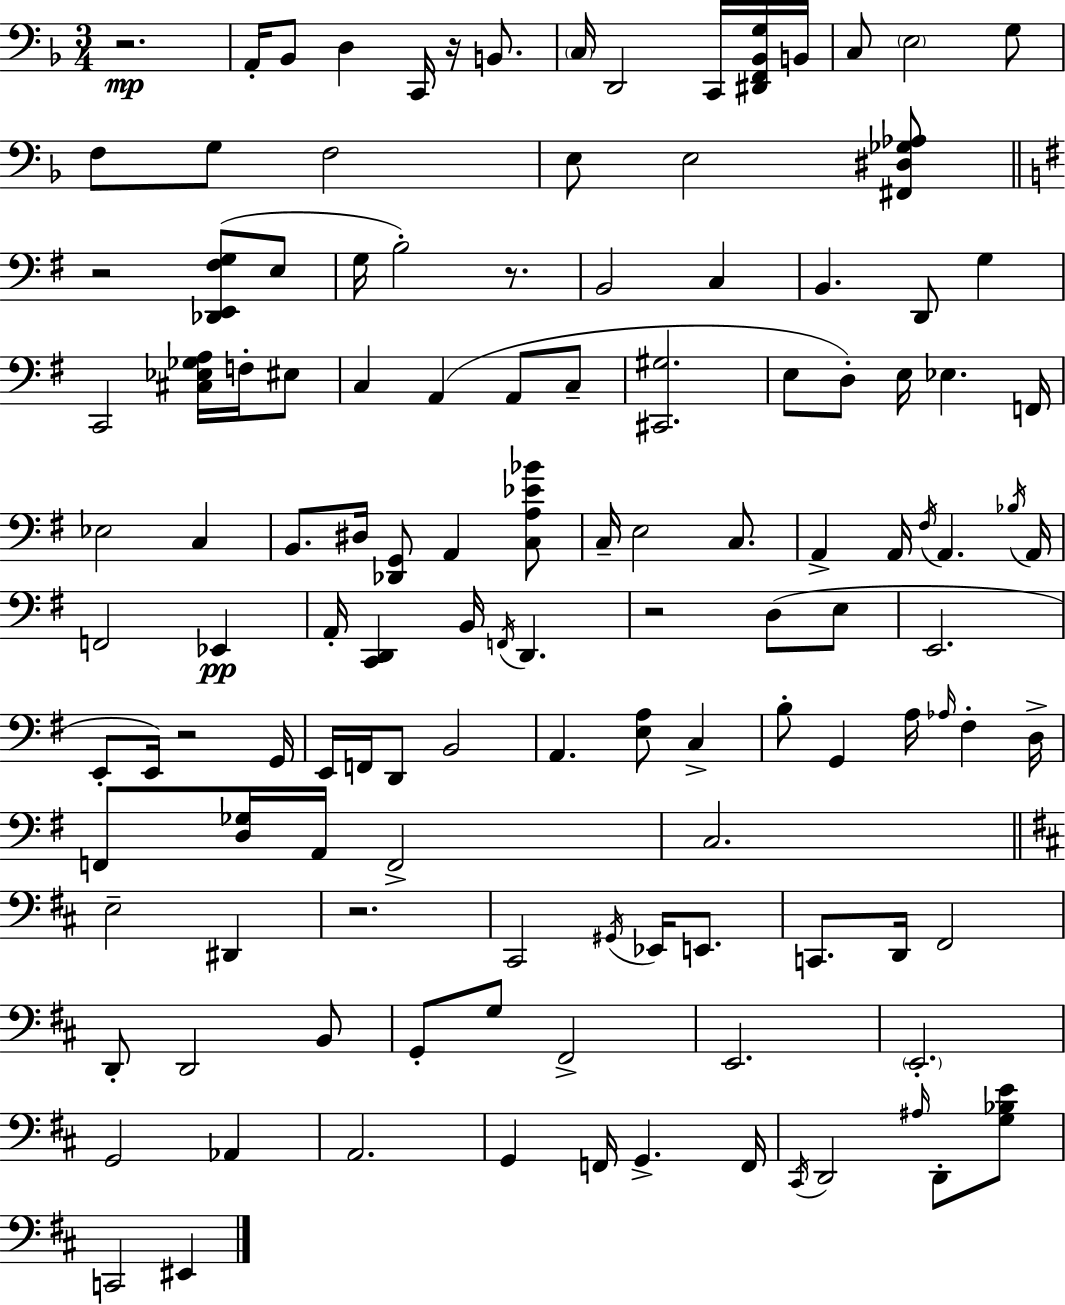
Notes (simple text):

R/h. A2/s Bb2/e D3/q C2/s R/s B2/e. C3/s D2/h C2/s [D#2,F2,Bb2,G3]/s B2/s C3/e E3/h G3/e F3/e G3/e F3/h E3/e E3/h [F#2,D#3,Gb3,Ab3]/e R/h [Db2,E2,F#3,G3]/e E3/e G3/s B3/h R/e. B2/h C3/q B2/q. D2/e G3/q C2/h [C#3,Eb3,Gb3,A3]/s F3/s E#3/e C3/q A2/q A2/e C3/e [C#2,G#3]/h. E3/e D3/e E3/s Eb3/q. F2/s Eb3/h C3/q B2/e. D#3/s [Db2,G2]/e A2/q [C3,A3,Eb4,Bb4]/e C3/s E3/h C3/e. A2/q A2/s {F#3/s} A2/q. {Bb3/s} A2/s F2/h Eb2/q A2/s [C2,D2]/q B2/s {F2/s} D2/q. R/h D3/e E3/e E2/h. E2/e E2/s R/h G2/s E2/s F2/s D2/e B2/h A2/q. [E3,A3]/e C3/q B3/e G2/q A3/s {Ab3/s} F#3/q D3/s F2/e [D3,Gb3]/s A2/s F2/h C3/h. E3/h D#2/q R/h. C#2/h {G#2/s} Eb2/s E2/e. C2/e. D2/s F#2/h D2/e D2/h B2/e G2/e G3/e F#2/h E2/h. E2/h. G2/h Ab2/q A2/h. G2/q F2/s G2/q. F2/s {C#2/s} D2/h {A#3/s} D2/e [G3,Bb3,E4]/e C2/h E#2/q